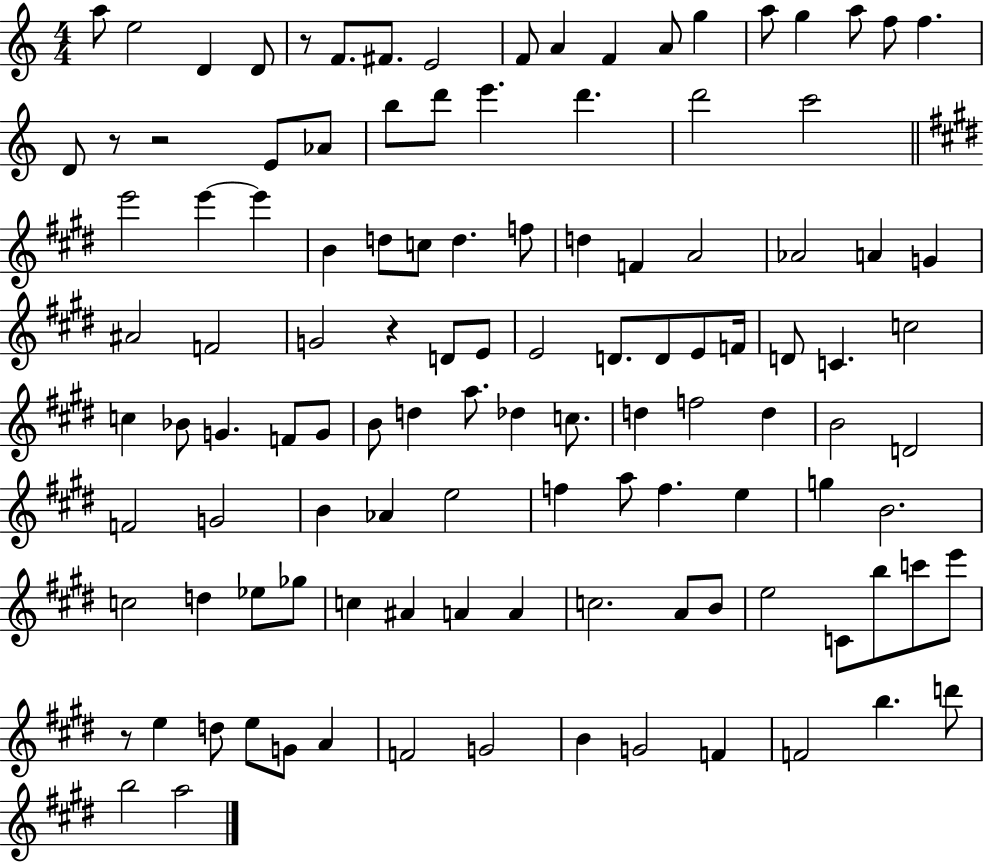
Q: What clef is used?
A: treble